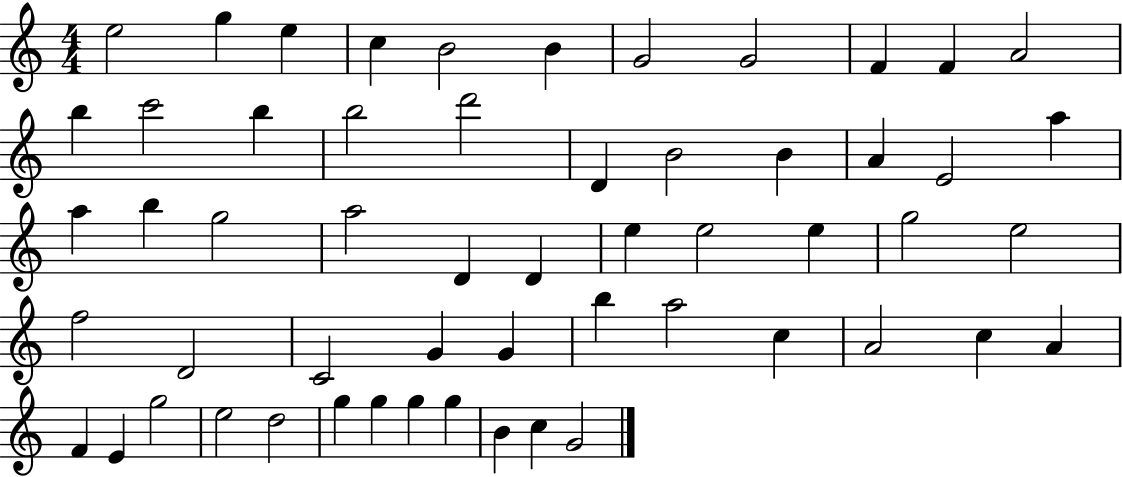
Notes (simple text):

E5/h G5/q E5/q C5/q B4/h B4/q G4/h G4/h F4/q F4/q A4/h B5/q C6/h B5/q B5/h D6/h D4/q B4/h B4/q A4/q E4/h A5/q A5/q B5/q G5/h A5/h D4/q D4/q E5/q E5/h E5/q G5/h E5/h F5/h D4/h C4/h G4/q G4/q B5/q A5/h C5/q A4/h C5/q A4/q F4/q E4/q G5/h E5/h D5/h G5/q G5/q G5/q G5/q B4/q C5/q G4/h